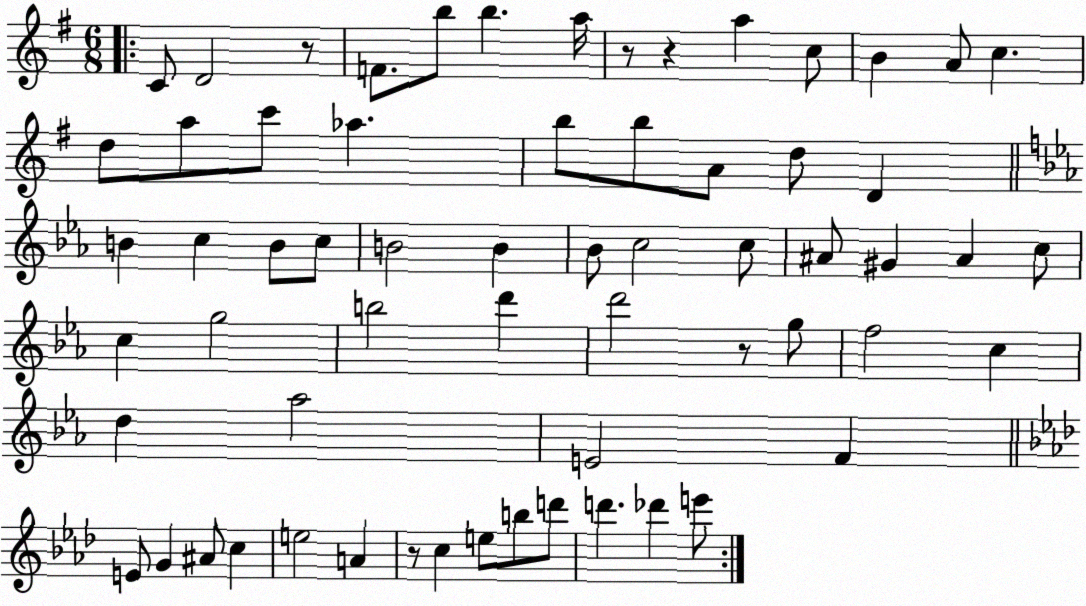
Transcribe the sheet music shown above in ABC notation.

X:1
T:
M:6/8
L:1/8
K:G
|: C D4 z | =F3/2 b b3 a/2 | z z2 a2 c | B2 A c3 |
d a c' _a3 | b b A d D2 ||
K:Eb
=B2 c2 =B c | =B4 =B2 | B c4 c | ^A ^G2 ^A2 c |
c2 g4 | =b4 d'2 | d'4 z g | f4 c2 |
d2 a4 | =E4 F2 ||
K:Ab
=E G2 ^A c2 | =e4 =A2 | z c2 =e =b =d' | =d'3 _d'2 =e' :|